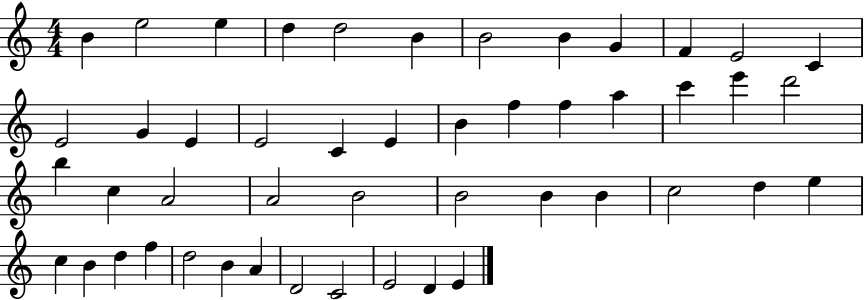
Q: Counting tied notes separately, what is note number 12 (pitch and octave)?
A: C4